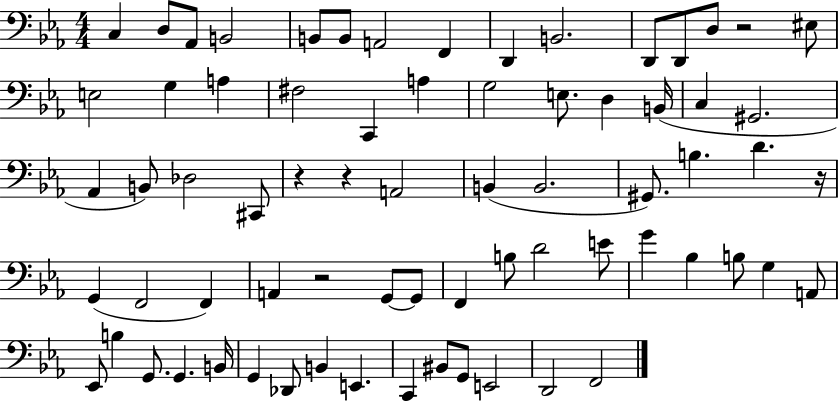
{
  \clef bass
  \numericTimeSignature
  \time 4/4
  \key ees \major
  c4 d8 aes,8 b,2 | b,8 b,8 a,2 f,4 | d,4 b,2. | d,8 d,8 d8 r2 eis8 | \break e2 g4 a4 | fis2 c,4 a4 | g2 e8. d4 b,16( | c4 gis,2. | \break aes,4 b,8) des2 cis,8 | r4 r4 a,2 | b,4( b,2. | gis,8.) b4. d'4. r16 | \break g,4( f,2 f,4) | a,4 r2 g,8~ g,8 | f,4 b8 d'2 e'8 | g'4 bes4 b8 g4 a,8 | \break ees,8 b4 g,8. g,4. b,16 | g,4 des,8 b,4 e,4. | c,4 bis,8 g,8 e,2 | d,2 f,2 | \break \bar "|."
}